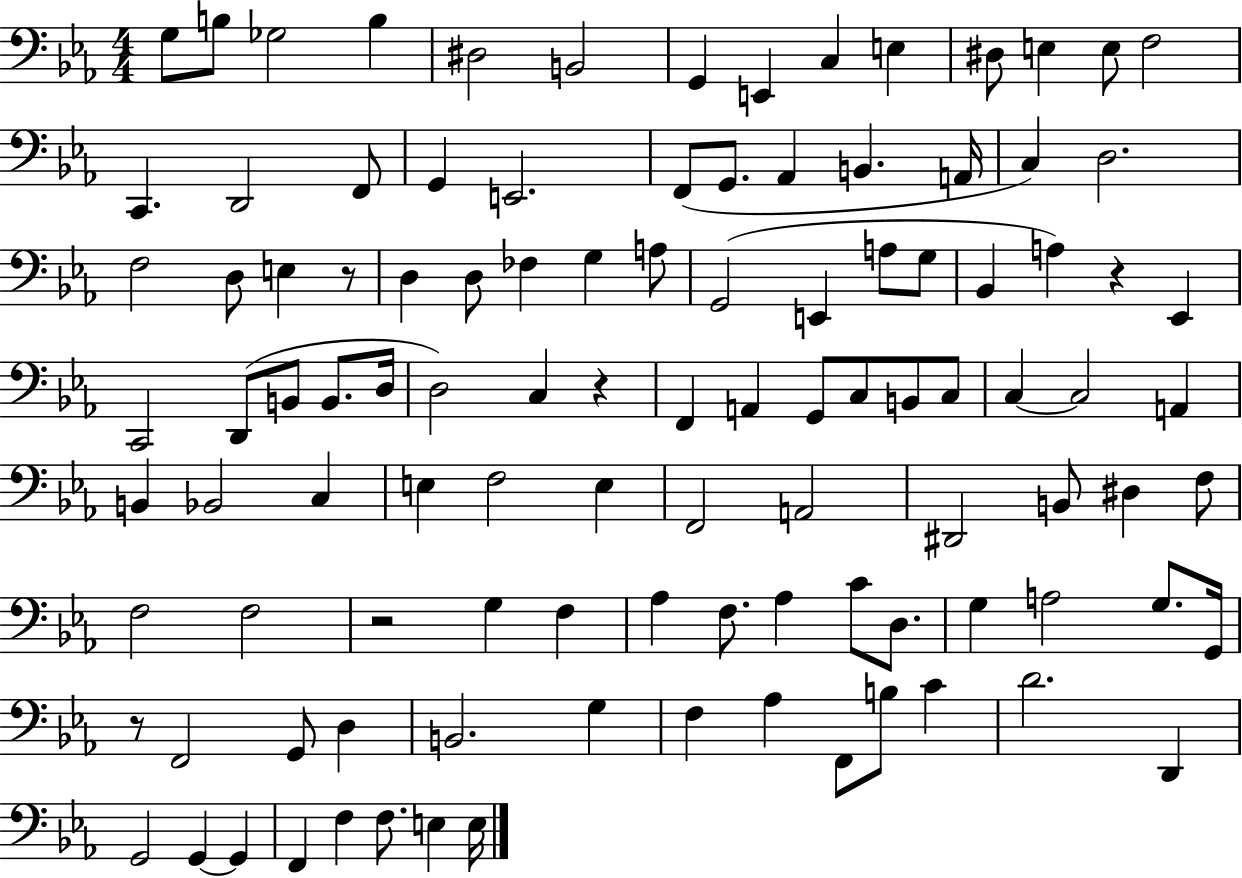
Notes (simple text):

G3/e B3/e Gb3/h B3/q D#3/h B2/h G2/q E2/q C3/q E3/q D#3/e E3/q E3/e F3/h C2/q. D2/h F2/e G2/q E2/h. F2/e G2/e. Ab2/q B2/q. A2/s C3/q D3/h. F3/h D3/e E3/q R/e D3/q D3/e Fb3/q G3/q A3/e G2/h E2/q A3/e G3/e Bb2/q A3/q R/q Eb2/q C2/h D2/e B2/e B2/e. D3/s D3/h C3/q R/q F2/q A2/q G2/e C3/e B2/e C3/e C3/q C3/h A2/q B2/q Bb2/h C3/q E3/q F3/h E3/q F2/h A2/h D#2/h B2/e D#3/q F3/e F3/h F3/h R/h G3/q F3/q Ab3/q F3/e. Ab3/q C4/e D3/e. G3/q A3/h G3/e. G2/s R/e F2/h G2/e D3/q B2/h. G3/q F3/q Ab3/q F2/e B3/e C4/q D4/h. D2/q G2/h G2/q G2/q F2/q F3/q F3/e. E3/q E3/s